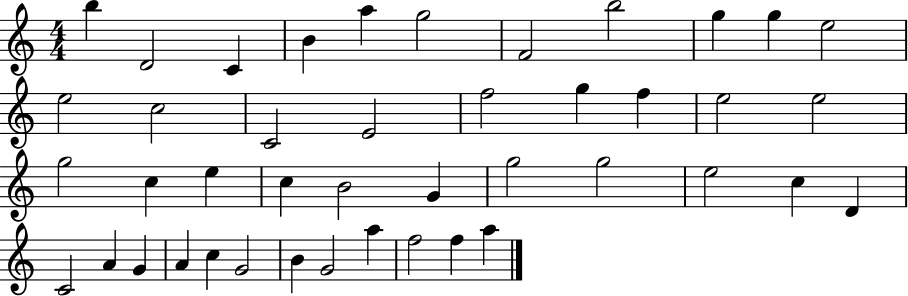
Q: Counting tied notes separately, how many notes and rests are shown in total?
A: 43